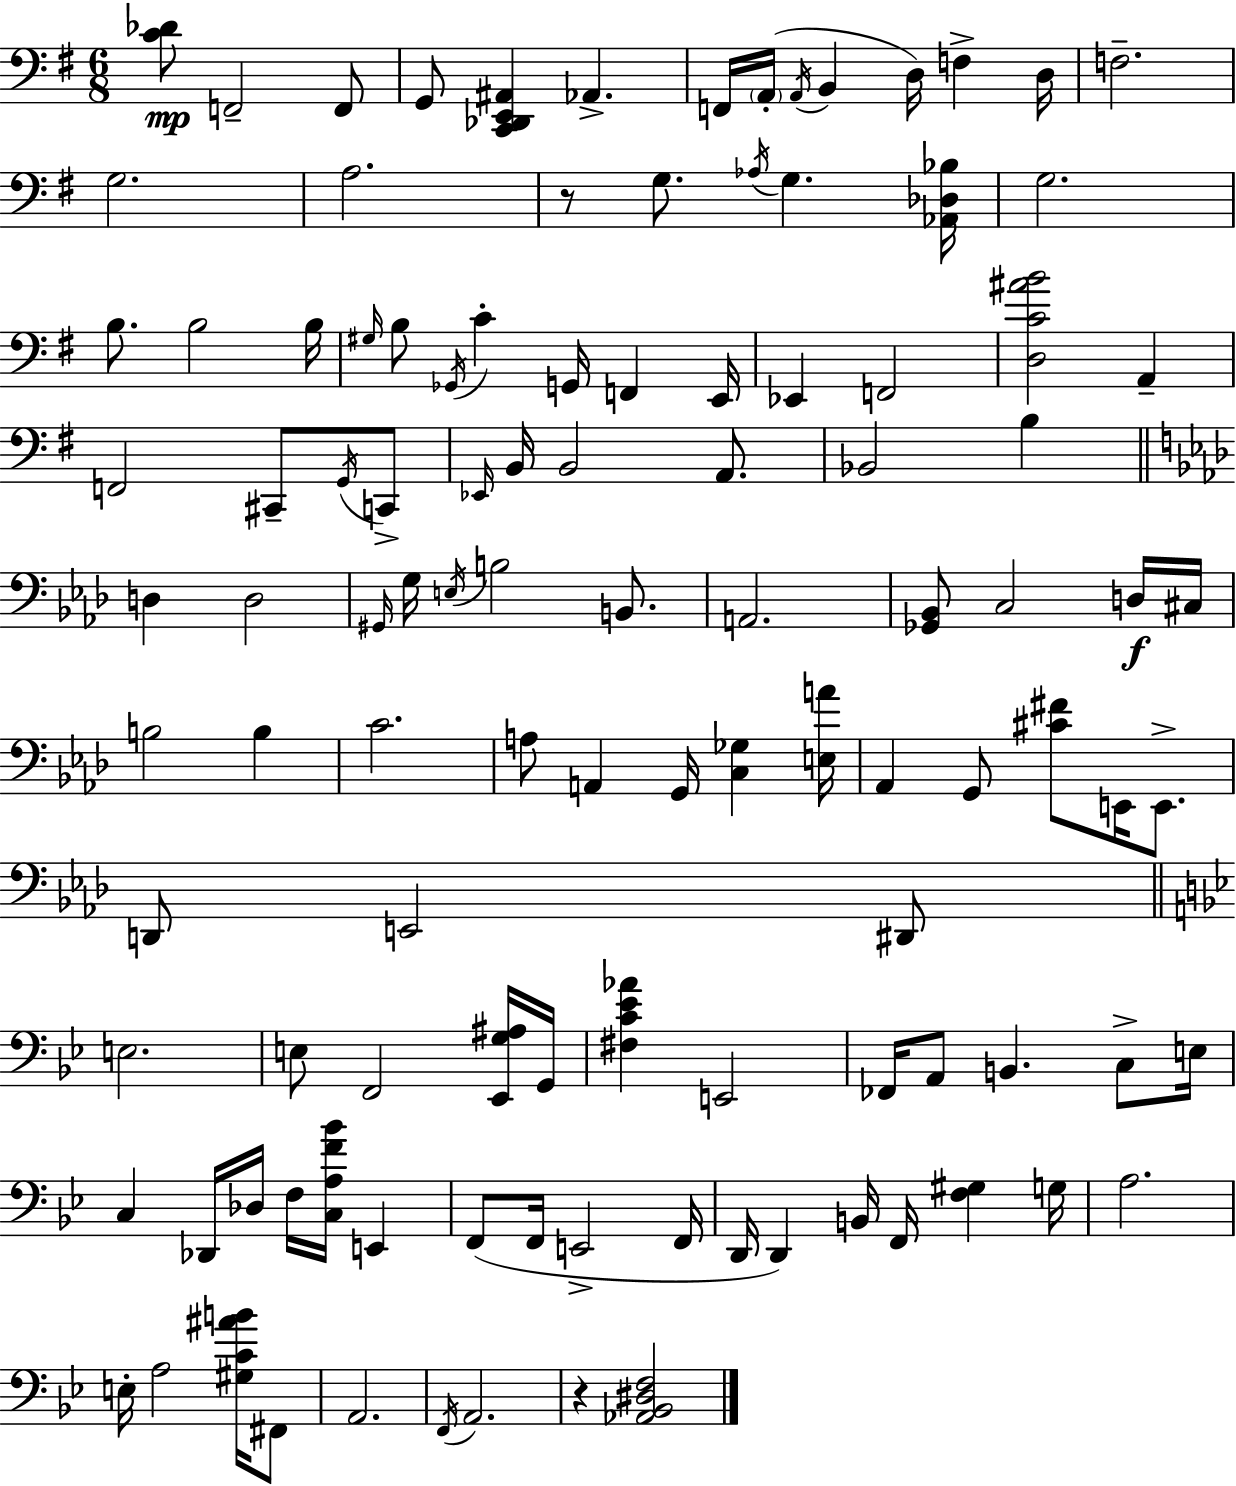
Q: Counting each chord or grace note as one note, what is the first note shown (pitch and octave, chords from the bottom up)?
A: [C4,Db4]